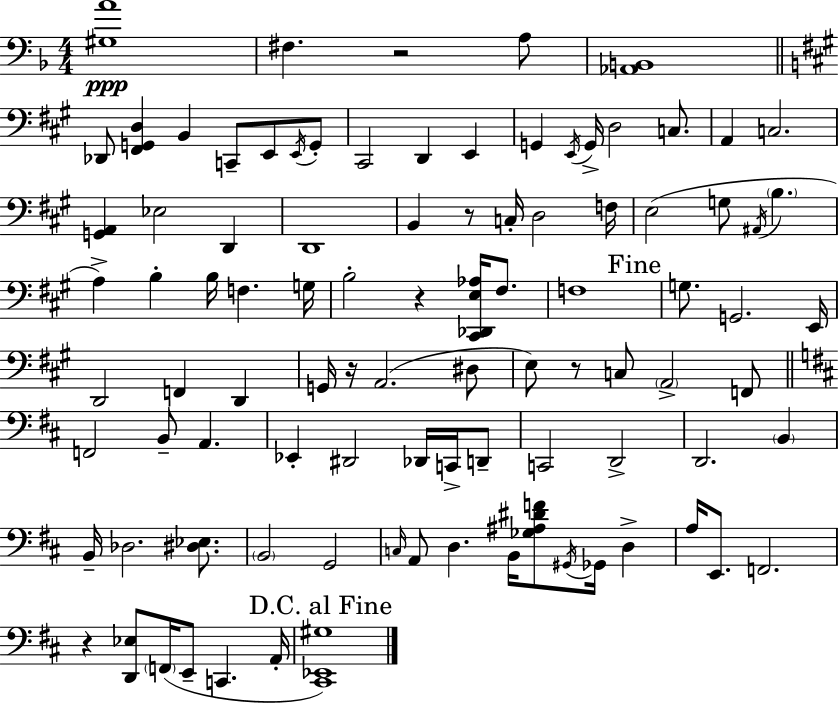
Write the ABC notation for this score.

X:1
T:
M:4/4
L:1/8
K:Dm clef=bass
!ppp![^G,A]8 | ^F,3 z4 A, | [_A,,=B,,]8 ||
K:A clef=bass
_D,, [F,,=G,,=D,]2 B,,2 !tenuto!=C,, E,, {/E,,/2} .=G,, | C,,4 D,,2 E,,2 | =G,,2 {/E,,/2} !accent!=G,,/2 D,4 =C,3/2 | A,,2 =C,6 |
[=G,,A,,]2 _E,4 D,,2 | D,,8 | B,,2 z .=C,/2 D,4 =F,/2 | (E,4 =G, {/^A,,/2} B,3 |
!accent!A,2) .B,2 B,/2 =F,3 =G,/2 | .B,4 z2 [C,,_D,,E,_A,]/2 F,3/2 | =F,8 "^Fine"| =G,3/2 =G,,6 E,,/2 |
D,,4 =F,,2 D,,2 | =G,,/2 z/2 (A,,6 ^D, | E,) z =C, !accent!A,,4 =F,, ||
K:D clef=bass
=F,,4 !tenuto!B,, A,,3 | ._E,,2 ^D,,4 _D,,/2 !accent!=C,,/2 !tenuto!=D,, | =C,,4 !accent!D,,4 | D,,6 B,,2 |
!tenuto!B,,/2 _D,6 [^D,_E,]3/2 | B,,4 G,,4 | {=C,/2} A,, D,3 B,,/2 [_G,^A,^D=F] {/^G,,/2} _G,,/2 !accent!=D,2 | A,/2 E,,3/2 =F,,6 |
z2 [D,,_E,] (=F,,/2 !tenuto!=E,, =C,,3 .A,,/2 | [C,,_E,,^G,]8) "^D.C. al Fine"|]